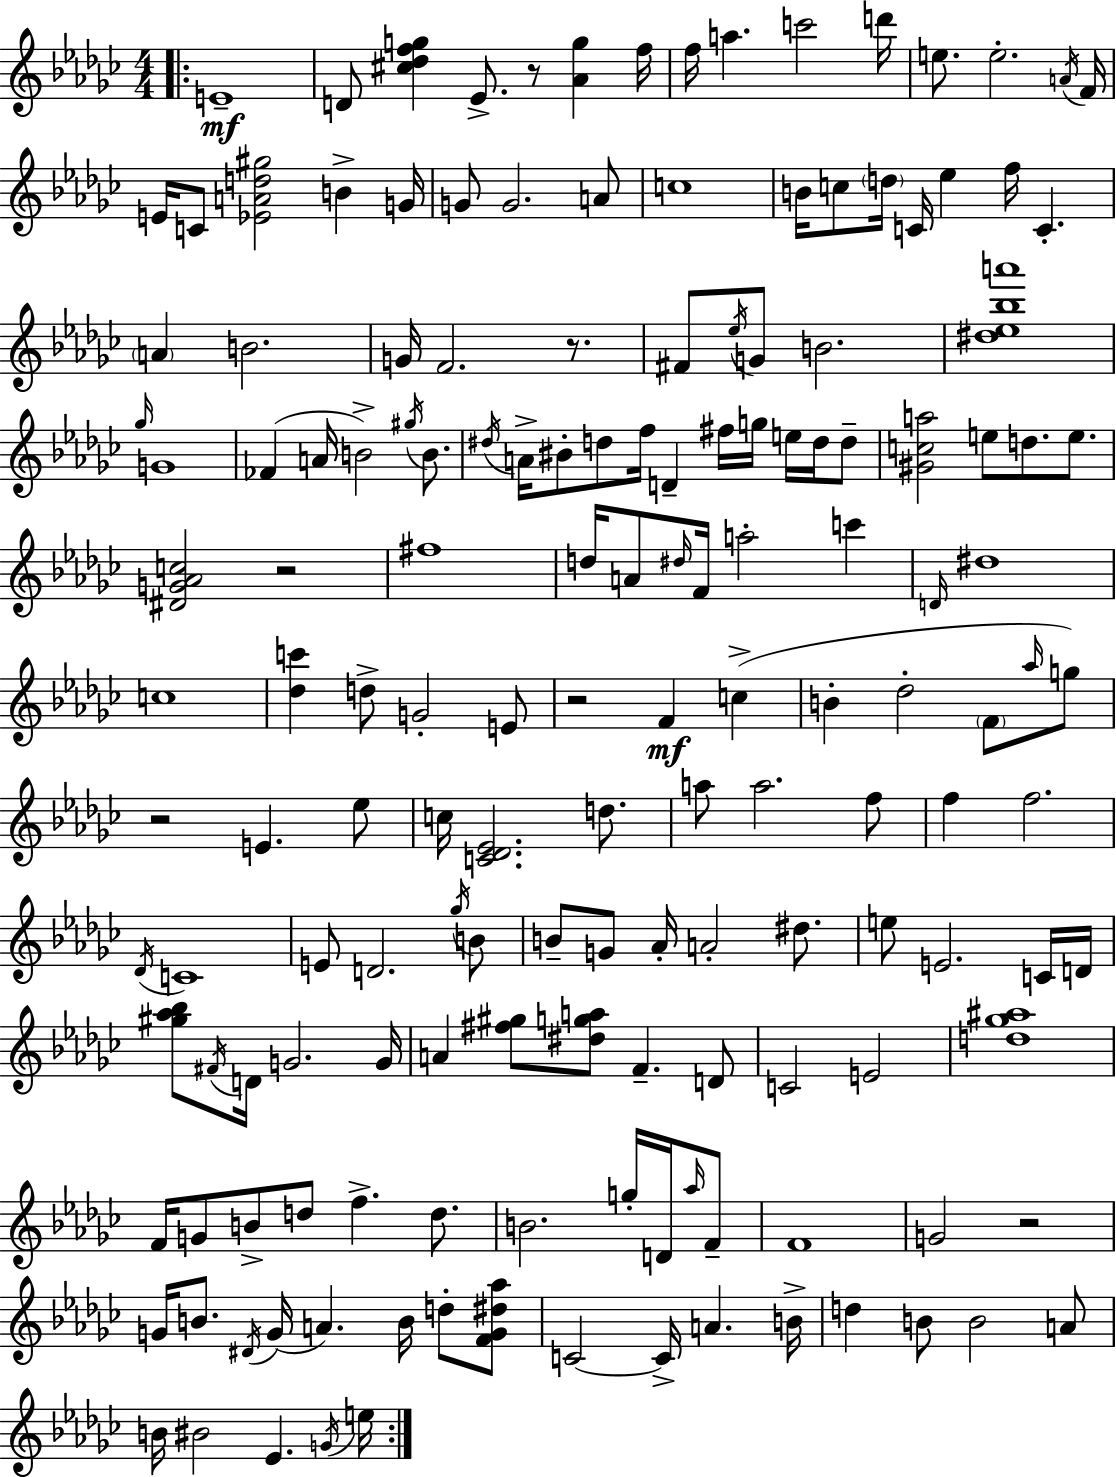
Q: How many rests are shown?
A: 6